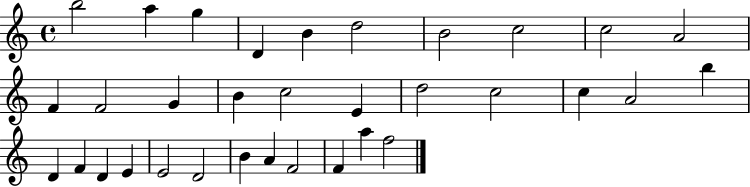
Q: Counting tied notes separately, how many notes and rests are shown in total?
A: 33